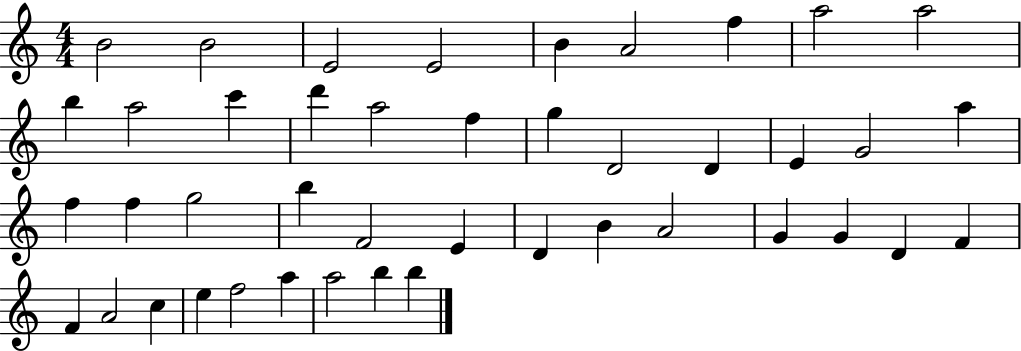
{
  \clef treble
  \numericTimeSignature
  \time 4/4
  \key c \major
  b'2 b'2 | e'2 e'2 | b'4 a'2 f''4 | a''2 a''2 | \break b''4 a''2 c'''4 | d'''4 a''2 f''4 | g''4 d'2 d'4 | e'4 g'2 a''4 | \break f''4 f''4 g''2 | b''4 f'2 e'4 | d'4 b'4 a'2 | g'4 g'4 d'4 f'4 | \break f'4 a'2 c''4 | e''4 f''2 a''4 | a''2 b''4 b''4 | \bar "|."
}